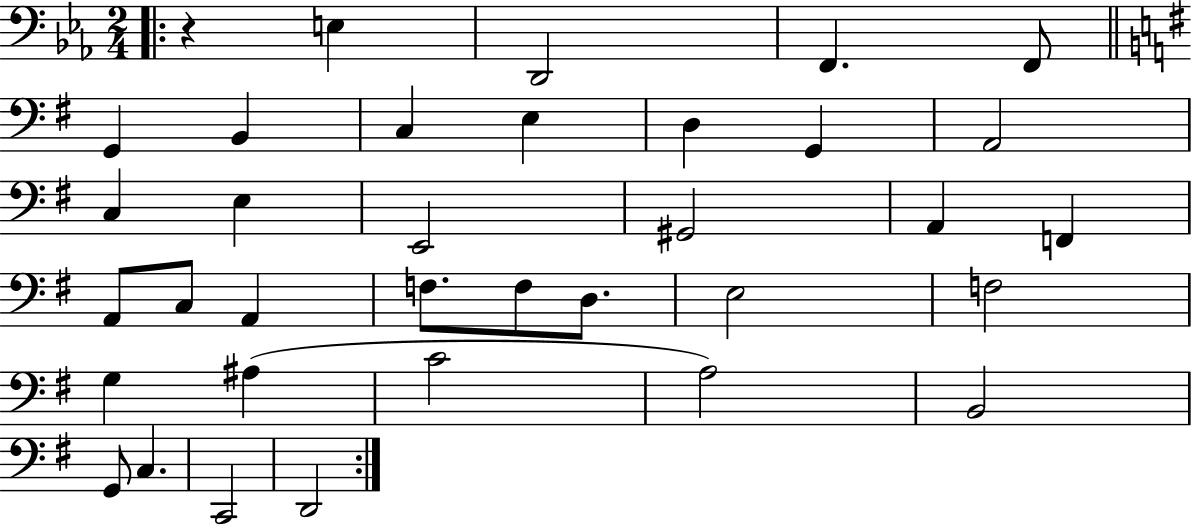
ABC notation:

X:1
T:
M:2/4
L:1/8
K:Eb clef=bass
|: z2 =E,2 | D,,4 | F,,3 F,, ||
K:G clef=bass
G,,2 B,,2 | C,2 E,2 | D,2 G,,2 | A,,4 |
C,2 E,2 | E,,4 | ^G,,4 | A,,2 =F,,2 |
A,, C, A,,2 | =F,3/2 =F, D,3/2 | E,4 | =F,4 |
G,2 (^A,2 | C4 | A,4) | B,,4 |
G,, C,3 | C,,4 | D,,4 :|